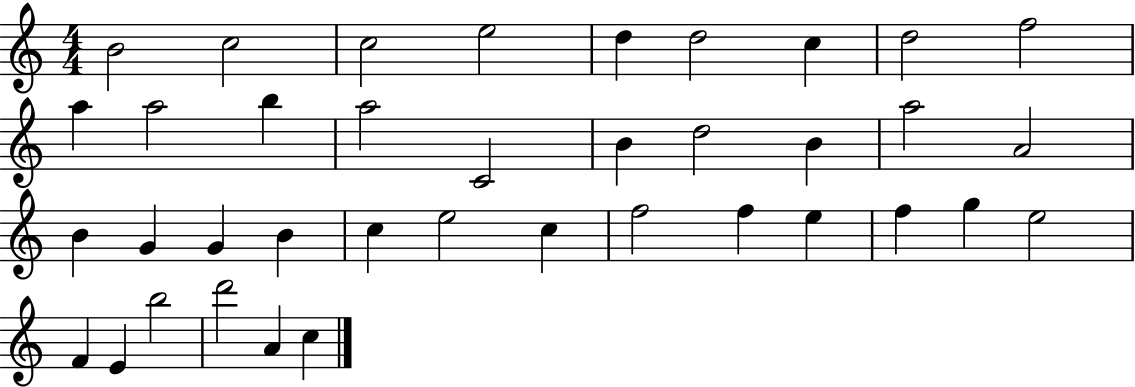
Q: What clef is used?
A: treble